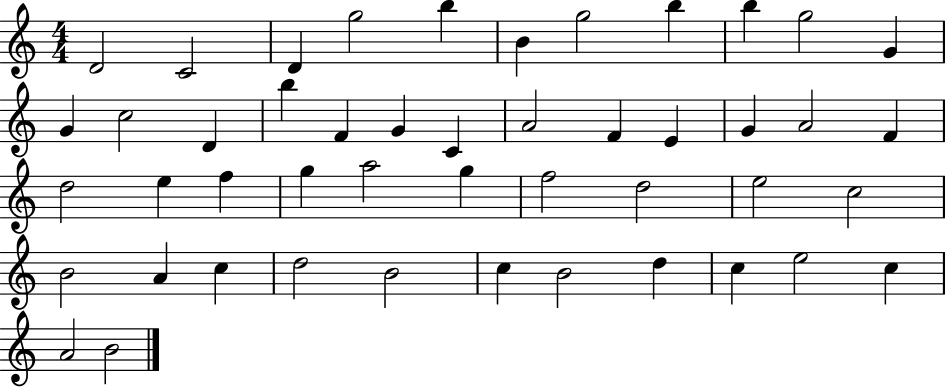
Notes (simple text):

D4/h C4/h D4/q G5/h B5/q B4/q G5/h B5/q B5/q G5/h G4/q G4/q C5/h D4/q B5/q F4/q G4/q C4/q A4/h F4/q E4/q G4/q A4/h F4/q D5/h E5/q F5/q G5/q A5/h G5/q F5/h D5/h E5/h C5/h B4/h A4/q C5/q D5/h B4/h C5/q B4/h D5/q C5/q E5/h C5/q A4/h B4/h